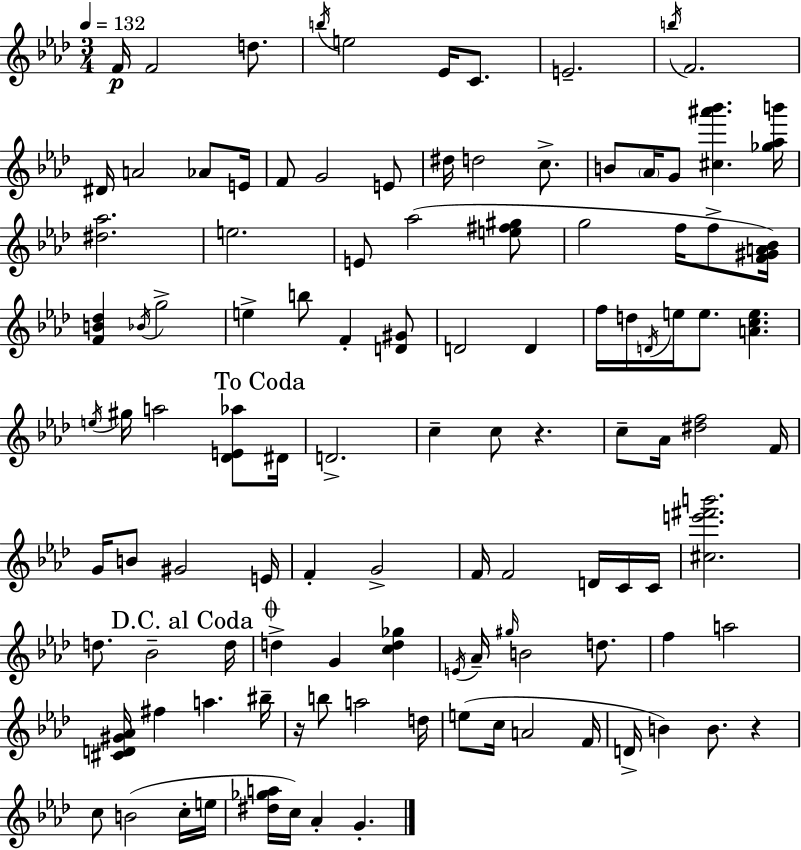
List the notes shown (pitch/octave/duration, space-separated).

F4/s F4/h D5/e. {B5/s} E5/h Eb4/s C4/e. E4/h. {B5/s} F4/h. D#4/s A4/h Ab4/e E4/s F4/e G4/h E4/e D#5/s D5/h C5/e. B4/e Ab4/s G4/e [C#5,A#6,Bb6]/q. [Gb5,Ab5,B6]/s [D#5,Ab5]/h. E5/h. E4/e Ab5/h [E5,F#5,G#5]/e G5/h F5/s F5/e [F4,G#4,A4,Bb4]/s [F4,B4,Db5]/q {Bb4/s} G5/h E5/q B5/e F4/q [D4,G#4]/e D4/h D4/q F5/s D5/s {D4/s} E5/s E5/e. [A4,C5,E5]/q. {E5/s} G#5/s A5/h [Db4,E4,Ab5]/e D#4/s D4/h. C5/q C5/e R/q. C5/e Ab4/s [D#5,F5]/h F4/s G4/s B4/e G#4/h E4/s F4/q G4/h F4/s F4/h D4/s C4/s C4/s [C#5,E6,F#6,B6]/h. D5/e. Bb4/h D5/s D5/q G4/q [C5,D5,Gb5]/q {E4/s} Ab4/s {G#5/s} B4/h D5/e. F5/q A5/h [C#4,D4,G#4,Ab4]/s F#5/q A5/q. B#5/s R/s B5/e A5/h D5/s E5/e C5/s A4/h F4/s D4/s B4/q B4/e. R/q C5/e B4/h C5/s E5/s [D#5,Gb5,A5]/s C5/s Ab4/q G4/q.